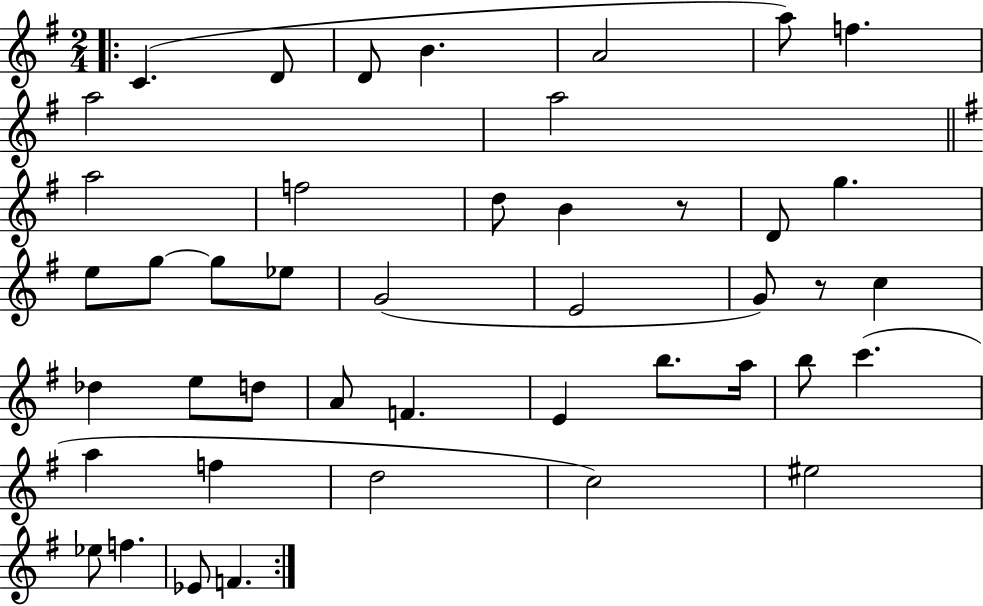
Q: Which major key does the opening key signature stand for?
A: G major